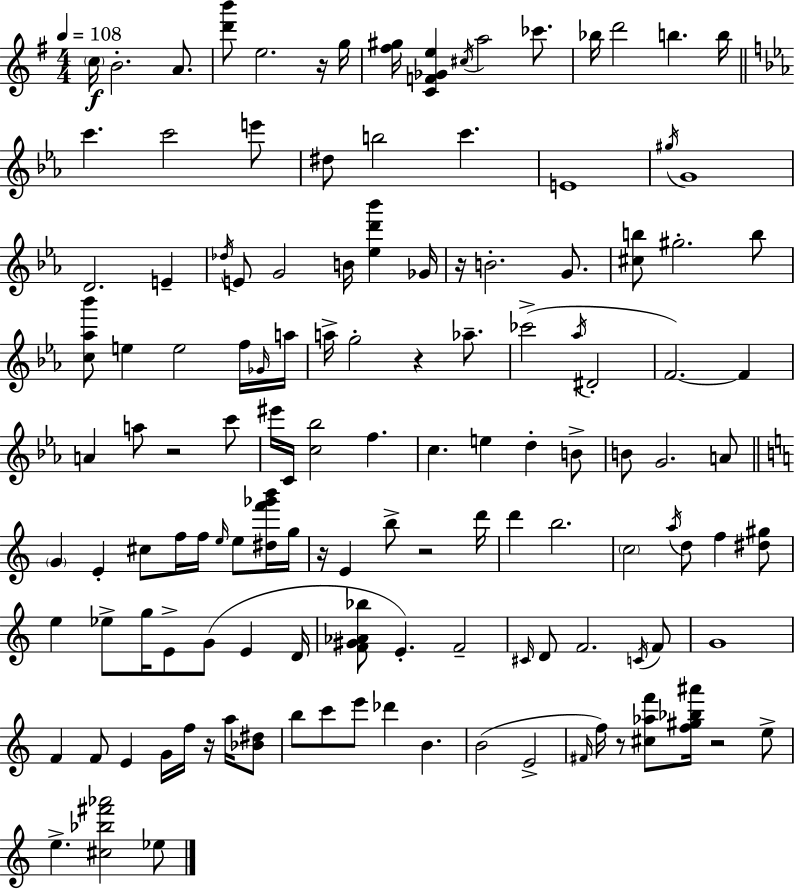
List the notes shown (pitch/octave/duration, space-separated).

C5/s B4/h. A4/e. [D6,B6]/e E5/h. R/s G5/s [F#5,G#5]/s [C4,F4,Gb4,E5]/q {C#5/s} A5/h Cb6/e. Bb5/s D6/h B5/q. B5/s C6/q. C6/h E6/e D#5/e B5/h C6/q. E4/w {G#5/s} G4/w D4/h. E4/q {Db5/s} E4/e G4/h B4/s [Eb5,D6,Bb6]/q Gb4/s R/s B4/h. G4/e. [C#5,B5]/e G#5/h. B5/e [C5,Ab5,Bb6]/e E5/q E5/h F5/s {Gb4/s} A5/s A5/s G5/h R/q Ab5/e. Cb6/h {Ab5/s} D#4/h F4/h. F4/q A4/q A5/e R/h C6/e E#6/s C4/s [C5,Bb5]/h F5/q. C5/q. E5/q D5/q B4/e B4/e G4/h. A4/e G4/q E4/q C#5/e F5/s F5/s {E5/s} E5/e [D#5,F6,Gb6,B6]/s G5/s R/s E4/q B5/e R/h D6/s D6/q B5/h. C5/h {A5/s} D5/e F5/q [D#5,G#5]/e E5/q Eb5/e G5/s E4/e G4/e E4/q D4/s [F4,G#4,Ab4,Bb5]/e E4/q. F4/h {C#4/s} D4/e F4/h. {C4/s} F4/e G4/w F4/q F4/e E4/q G4/s F5/s R/s A5/s [Bb4,D#5]/e B5/e C6/e E6/e Db6/q B4/q. B4/h E4/h {F#4/s} F5/s R/e [C#5,Ab5,F6]/e [F5,G#5,Bb5,A#6]/s R/h E5/e E5/q. [C#5,Bb5,F#6,Ab6]/h Eb5/e